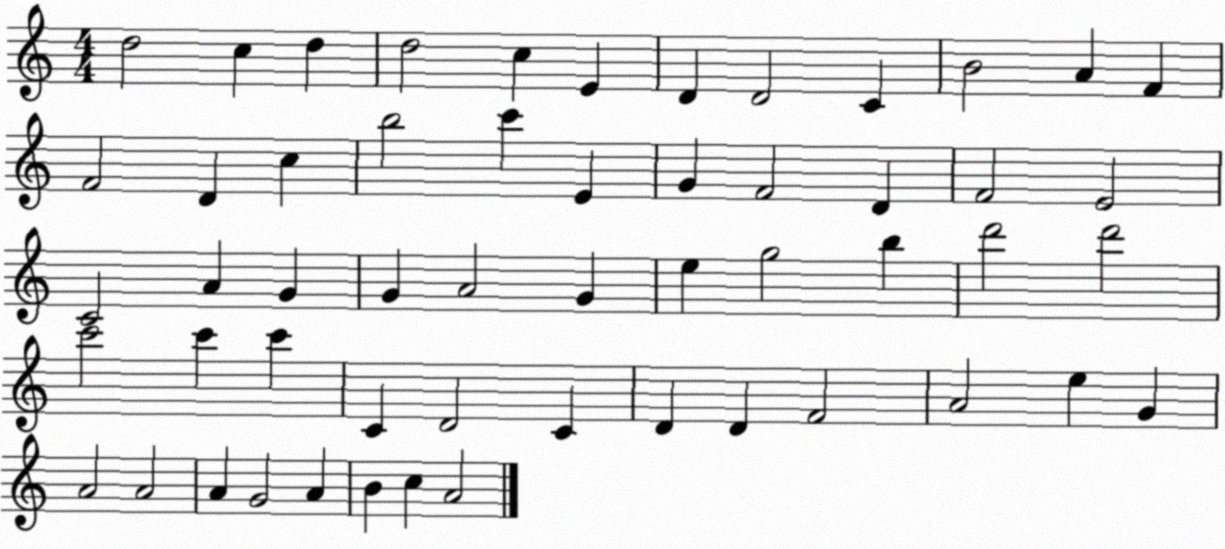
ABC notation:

X:1
T:
M:4/4
L:1/8
K:C
d4 c2 d2 | d4 c2 E2 | D2 D4 C2 | B4 A2 F2 |
F4 D2 c2 | b4 c'2 E2 | G2 F4 D2 | F4 E4 |
C4 A2 G2 | G2 A4 G2 | e2 g4 b2 | d'4 d'4 |
c'4 c'2 c'2 | C2 D4 C2 | D2 D2 F4 | A4 e2 G2 |
A4 A4 | A2 G4 A2 | B2 c2 A4 |]